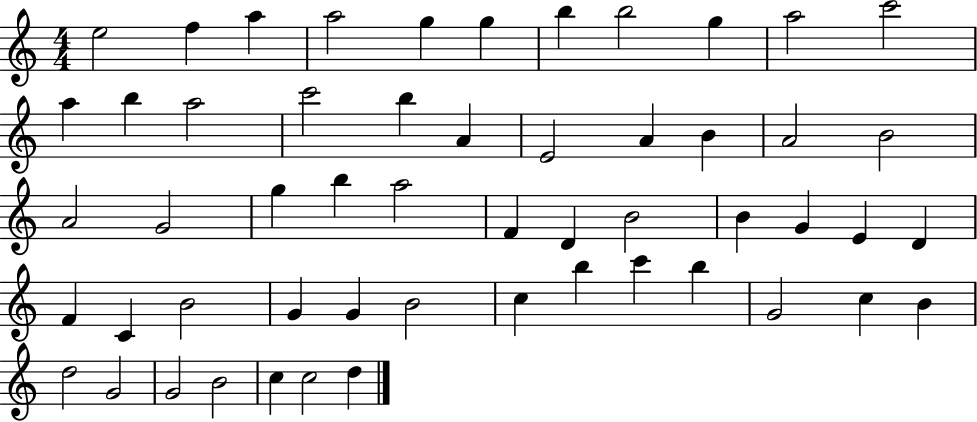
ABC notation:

X:1
T:
M:4/4
L:1/8
K:C
e4 f2 a2 | a4 g2 g2 | b2 b4 g2 | a4 c'4 |
a2 b2 a4 | c'4 b2 A2 | E4 A2 B2 | A4 B4 |
A4 G4 | g2 b2 a4 | F2 D2 B4 | B2 G2 E2 D2 |
F2 C2 B4 | G2 G2 B4 | c2 b2 c'2 b2 | G4 c2 B2 |
d4 G4 | G4 B4 | c2 c4 d2 |]